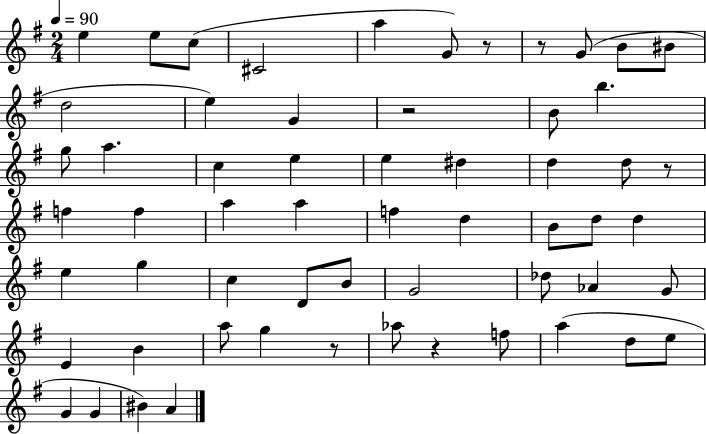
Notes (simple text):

E5/q E5/e C5/e C#4/h A5/q G4/e R/e R/e G4/e B4/e B#4/e D5/h E5/q G4/q R/h B4/e B5/q. G5/e A5/q. C5/q E5/q E5/q D#5/q D5/q D5/e R/e F5/q F5/q A5/q A5/q F5/q D5/q B4/e D5/e D5/q E5/q G5/q C5/q D4/e B4/e G4/h Db5/e Ab4/q G4/e E4/q B4/q A5/e G5/q R/e Ab5/e R/q F5/e A5/q D5/e E5/e G4/q G4/q B#4/q A4/q